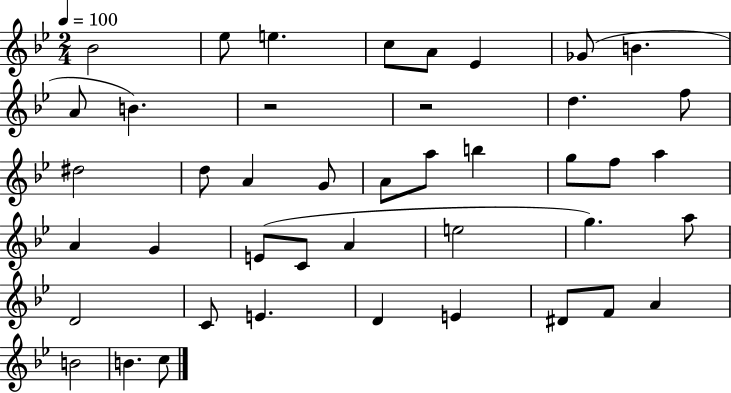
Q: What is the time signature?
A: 2/4